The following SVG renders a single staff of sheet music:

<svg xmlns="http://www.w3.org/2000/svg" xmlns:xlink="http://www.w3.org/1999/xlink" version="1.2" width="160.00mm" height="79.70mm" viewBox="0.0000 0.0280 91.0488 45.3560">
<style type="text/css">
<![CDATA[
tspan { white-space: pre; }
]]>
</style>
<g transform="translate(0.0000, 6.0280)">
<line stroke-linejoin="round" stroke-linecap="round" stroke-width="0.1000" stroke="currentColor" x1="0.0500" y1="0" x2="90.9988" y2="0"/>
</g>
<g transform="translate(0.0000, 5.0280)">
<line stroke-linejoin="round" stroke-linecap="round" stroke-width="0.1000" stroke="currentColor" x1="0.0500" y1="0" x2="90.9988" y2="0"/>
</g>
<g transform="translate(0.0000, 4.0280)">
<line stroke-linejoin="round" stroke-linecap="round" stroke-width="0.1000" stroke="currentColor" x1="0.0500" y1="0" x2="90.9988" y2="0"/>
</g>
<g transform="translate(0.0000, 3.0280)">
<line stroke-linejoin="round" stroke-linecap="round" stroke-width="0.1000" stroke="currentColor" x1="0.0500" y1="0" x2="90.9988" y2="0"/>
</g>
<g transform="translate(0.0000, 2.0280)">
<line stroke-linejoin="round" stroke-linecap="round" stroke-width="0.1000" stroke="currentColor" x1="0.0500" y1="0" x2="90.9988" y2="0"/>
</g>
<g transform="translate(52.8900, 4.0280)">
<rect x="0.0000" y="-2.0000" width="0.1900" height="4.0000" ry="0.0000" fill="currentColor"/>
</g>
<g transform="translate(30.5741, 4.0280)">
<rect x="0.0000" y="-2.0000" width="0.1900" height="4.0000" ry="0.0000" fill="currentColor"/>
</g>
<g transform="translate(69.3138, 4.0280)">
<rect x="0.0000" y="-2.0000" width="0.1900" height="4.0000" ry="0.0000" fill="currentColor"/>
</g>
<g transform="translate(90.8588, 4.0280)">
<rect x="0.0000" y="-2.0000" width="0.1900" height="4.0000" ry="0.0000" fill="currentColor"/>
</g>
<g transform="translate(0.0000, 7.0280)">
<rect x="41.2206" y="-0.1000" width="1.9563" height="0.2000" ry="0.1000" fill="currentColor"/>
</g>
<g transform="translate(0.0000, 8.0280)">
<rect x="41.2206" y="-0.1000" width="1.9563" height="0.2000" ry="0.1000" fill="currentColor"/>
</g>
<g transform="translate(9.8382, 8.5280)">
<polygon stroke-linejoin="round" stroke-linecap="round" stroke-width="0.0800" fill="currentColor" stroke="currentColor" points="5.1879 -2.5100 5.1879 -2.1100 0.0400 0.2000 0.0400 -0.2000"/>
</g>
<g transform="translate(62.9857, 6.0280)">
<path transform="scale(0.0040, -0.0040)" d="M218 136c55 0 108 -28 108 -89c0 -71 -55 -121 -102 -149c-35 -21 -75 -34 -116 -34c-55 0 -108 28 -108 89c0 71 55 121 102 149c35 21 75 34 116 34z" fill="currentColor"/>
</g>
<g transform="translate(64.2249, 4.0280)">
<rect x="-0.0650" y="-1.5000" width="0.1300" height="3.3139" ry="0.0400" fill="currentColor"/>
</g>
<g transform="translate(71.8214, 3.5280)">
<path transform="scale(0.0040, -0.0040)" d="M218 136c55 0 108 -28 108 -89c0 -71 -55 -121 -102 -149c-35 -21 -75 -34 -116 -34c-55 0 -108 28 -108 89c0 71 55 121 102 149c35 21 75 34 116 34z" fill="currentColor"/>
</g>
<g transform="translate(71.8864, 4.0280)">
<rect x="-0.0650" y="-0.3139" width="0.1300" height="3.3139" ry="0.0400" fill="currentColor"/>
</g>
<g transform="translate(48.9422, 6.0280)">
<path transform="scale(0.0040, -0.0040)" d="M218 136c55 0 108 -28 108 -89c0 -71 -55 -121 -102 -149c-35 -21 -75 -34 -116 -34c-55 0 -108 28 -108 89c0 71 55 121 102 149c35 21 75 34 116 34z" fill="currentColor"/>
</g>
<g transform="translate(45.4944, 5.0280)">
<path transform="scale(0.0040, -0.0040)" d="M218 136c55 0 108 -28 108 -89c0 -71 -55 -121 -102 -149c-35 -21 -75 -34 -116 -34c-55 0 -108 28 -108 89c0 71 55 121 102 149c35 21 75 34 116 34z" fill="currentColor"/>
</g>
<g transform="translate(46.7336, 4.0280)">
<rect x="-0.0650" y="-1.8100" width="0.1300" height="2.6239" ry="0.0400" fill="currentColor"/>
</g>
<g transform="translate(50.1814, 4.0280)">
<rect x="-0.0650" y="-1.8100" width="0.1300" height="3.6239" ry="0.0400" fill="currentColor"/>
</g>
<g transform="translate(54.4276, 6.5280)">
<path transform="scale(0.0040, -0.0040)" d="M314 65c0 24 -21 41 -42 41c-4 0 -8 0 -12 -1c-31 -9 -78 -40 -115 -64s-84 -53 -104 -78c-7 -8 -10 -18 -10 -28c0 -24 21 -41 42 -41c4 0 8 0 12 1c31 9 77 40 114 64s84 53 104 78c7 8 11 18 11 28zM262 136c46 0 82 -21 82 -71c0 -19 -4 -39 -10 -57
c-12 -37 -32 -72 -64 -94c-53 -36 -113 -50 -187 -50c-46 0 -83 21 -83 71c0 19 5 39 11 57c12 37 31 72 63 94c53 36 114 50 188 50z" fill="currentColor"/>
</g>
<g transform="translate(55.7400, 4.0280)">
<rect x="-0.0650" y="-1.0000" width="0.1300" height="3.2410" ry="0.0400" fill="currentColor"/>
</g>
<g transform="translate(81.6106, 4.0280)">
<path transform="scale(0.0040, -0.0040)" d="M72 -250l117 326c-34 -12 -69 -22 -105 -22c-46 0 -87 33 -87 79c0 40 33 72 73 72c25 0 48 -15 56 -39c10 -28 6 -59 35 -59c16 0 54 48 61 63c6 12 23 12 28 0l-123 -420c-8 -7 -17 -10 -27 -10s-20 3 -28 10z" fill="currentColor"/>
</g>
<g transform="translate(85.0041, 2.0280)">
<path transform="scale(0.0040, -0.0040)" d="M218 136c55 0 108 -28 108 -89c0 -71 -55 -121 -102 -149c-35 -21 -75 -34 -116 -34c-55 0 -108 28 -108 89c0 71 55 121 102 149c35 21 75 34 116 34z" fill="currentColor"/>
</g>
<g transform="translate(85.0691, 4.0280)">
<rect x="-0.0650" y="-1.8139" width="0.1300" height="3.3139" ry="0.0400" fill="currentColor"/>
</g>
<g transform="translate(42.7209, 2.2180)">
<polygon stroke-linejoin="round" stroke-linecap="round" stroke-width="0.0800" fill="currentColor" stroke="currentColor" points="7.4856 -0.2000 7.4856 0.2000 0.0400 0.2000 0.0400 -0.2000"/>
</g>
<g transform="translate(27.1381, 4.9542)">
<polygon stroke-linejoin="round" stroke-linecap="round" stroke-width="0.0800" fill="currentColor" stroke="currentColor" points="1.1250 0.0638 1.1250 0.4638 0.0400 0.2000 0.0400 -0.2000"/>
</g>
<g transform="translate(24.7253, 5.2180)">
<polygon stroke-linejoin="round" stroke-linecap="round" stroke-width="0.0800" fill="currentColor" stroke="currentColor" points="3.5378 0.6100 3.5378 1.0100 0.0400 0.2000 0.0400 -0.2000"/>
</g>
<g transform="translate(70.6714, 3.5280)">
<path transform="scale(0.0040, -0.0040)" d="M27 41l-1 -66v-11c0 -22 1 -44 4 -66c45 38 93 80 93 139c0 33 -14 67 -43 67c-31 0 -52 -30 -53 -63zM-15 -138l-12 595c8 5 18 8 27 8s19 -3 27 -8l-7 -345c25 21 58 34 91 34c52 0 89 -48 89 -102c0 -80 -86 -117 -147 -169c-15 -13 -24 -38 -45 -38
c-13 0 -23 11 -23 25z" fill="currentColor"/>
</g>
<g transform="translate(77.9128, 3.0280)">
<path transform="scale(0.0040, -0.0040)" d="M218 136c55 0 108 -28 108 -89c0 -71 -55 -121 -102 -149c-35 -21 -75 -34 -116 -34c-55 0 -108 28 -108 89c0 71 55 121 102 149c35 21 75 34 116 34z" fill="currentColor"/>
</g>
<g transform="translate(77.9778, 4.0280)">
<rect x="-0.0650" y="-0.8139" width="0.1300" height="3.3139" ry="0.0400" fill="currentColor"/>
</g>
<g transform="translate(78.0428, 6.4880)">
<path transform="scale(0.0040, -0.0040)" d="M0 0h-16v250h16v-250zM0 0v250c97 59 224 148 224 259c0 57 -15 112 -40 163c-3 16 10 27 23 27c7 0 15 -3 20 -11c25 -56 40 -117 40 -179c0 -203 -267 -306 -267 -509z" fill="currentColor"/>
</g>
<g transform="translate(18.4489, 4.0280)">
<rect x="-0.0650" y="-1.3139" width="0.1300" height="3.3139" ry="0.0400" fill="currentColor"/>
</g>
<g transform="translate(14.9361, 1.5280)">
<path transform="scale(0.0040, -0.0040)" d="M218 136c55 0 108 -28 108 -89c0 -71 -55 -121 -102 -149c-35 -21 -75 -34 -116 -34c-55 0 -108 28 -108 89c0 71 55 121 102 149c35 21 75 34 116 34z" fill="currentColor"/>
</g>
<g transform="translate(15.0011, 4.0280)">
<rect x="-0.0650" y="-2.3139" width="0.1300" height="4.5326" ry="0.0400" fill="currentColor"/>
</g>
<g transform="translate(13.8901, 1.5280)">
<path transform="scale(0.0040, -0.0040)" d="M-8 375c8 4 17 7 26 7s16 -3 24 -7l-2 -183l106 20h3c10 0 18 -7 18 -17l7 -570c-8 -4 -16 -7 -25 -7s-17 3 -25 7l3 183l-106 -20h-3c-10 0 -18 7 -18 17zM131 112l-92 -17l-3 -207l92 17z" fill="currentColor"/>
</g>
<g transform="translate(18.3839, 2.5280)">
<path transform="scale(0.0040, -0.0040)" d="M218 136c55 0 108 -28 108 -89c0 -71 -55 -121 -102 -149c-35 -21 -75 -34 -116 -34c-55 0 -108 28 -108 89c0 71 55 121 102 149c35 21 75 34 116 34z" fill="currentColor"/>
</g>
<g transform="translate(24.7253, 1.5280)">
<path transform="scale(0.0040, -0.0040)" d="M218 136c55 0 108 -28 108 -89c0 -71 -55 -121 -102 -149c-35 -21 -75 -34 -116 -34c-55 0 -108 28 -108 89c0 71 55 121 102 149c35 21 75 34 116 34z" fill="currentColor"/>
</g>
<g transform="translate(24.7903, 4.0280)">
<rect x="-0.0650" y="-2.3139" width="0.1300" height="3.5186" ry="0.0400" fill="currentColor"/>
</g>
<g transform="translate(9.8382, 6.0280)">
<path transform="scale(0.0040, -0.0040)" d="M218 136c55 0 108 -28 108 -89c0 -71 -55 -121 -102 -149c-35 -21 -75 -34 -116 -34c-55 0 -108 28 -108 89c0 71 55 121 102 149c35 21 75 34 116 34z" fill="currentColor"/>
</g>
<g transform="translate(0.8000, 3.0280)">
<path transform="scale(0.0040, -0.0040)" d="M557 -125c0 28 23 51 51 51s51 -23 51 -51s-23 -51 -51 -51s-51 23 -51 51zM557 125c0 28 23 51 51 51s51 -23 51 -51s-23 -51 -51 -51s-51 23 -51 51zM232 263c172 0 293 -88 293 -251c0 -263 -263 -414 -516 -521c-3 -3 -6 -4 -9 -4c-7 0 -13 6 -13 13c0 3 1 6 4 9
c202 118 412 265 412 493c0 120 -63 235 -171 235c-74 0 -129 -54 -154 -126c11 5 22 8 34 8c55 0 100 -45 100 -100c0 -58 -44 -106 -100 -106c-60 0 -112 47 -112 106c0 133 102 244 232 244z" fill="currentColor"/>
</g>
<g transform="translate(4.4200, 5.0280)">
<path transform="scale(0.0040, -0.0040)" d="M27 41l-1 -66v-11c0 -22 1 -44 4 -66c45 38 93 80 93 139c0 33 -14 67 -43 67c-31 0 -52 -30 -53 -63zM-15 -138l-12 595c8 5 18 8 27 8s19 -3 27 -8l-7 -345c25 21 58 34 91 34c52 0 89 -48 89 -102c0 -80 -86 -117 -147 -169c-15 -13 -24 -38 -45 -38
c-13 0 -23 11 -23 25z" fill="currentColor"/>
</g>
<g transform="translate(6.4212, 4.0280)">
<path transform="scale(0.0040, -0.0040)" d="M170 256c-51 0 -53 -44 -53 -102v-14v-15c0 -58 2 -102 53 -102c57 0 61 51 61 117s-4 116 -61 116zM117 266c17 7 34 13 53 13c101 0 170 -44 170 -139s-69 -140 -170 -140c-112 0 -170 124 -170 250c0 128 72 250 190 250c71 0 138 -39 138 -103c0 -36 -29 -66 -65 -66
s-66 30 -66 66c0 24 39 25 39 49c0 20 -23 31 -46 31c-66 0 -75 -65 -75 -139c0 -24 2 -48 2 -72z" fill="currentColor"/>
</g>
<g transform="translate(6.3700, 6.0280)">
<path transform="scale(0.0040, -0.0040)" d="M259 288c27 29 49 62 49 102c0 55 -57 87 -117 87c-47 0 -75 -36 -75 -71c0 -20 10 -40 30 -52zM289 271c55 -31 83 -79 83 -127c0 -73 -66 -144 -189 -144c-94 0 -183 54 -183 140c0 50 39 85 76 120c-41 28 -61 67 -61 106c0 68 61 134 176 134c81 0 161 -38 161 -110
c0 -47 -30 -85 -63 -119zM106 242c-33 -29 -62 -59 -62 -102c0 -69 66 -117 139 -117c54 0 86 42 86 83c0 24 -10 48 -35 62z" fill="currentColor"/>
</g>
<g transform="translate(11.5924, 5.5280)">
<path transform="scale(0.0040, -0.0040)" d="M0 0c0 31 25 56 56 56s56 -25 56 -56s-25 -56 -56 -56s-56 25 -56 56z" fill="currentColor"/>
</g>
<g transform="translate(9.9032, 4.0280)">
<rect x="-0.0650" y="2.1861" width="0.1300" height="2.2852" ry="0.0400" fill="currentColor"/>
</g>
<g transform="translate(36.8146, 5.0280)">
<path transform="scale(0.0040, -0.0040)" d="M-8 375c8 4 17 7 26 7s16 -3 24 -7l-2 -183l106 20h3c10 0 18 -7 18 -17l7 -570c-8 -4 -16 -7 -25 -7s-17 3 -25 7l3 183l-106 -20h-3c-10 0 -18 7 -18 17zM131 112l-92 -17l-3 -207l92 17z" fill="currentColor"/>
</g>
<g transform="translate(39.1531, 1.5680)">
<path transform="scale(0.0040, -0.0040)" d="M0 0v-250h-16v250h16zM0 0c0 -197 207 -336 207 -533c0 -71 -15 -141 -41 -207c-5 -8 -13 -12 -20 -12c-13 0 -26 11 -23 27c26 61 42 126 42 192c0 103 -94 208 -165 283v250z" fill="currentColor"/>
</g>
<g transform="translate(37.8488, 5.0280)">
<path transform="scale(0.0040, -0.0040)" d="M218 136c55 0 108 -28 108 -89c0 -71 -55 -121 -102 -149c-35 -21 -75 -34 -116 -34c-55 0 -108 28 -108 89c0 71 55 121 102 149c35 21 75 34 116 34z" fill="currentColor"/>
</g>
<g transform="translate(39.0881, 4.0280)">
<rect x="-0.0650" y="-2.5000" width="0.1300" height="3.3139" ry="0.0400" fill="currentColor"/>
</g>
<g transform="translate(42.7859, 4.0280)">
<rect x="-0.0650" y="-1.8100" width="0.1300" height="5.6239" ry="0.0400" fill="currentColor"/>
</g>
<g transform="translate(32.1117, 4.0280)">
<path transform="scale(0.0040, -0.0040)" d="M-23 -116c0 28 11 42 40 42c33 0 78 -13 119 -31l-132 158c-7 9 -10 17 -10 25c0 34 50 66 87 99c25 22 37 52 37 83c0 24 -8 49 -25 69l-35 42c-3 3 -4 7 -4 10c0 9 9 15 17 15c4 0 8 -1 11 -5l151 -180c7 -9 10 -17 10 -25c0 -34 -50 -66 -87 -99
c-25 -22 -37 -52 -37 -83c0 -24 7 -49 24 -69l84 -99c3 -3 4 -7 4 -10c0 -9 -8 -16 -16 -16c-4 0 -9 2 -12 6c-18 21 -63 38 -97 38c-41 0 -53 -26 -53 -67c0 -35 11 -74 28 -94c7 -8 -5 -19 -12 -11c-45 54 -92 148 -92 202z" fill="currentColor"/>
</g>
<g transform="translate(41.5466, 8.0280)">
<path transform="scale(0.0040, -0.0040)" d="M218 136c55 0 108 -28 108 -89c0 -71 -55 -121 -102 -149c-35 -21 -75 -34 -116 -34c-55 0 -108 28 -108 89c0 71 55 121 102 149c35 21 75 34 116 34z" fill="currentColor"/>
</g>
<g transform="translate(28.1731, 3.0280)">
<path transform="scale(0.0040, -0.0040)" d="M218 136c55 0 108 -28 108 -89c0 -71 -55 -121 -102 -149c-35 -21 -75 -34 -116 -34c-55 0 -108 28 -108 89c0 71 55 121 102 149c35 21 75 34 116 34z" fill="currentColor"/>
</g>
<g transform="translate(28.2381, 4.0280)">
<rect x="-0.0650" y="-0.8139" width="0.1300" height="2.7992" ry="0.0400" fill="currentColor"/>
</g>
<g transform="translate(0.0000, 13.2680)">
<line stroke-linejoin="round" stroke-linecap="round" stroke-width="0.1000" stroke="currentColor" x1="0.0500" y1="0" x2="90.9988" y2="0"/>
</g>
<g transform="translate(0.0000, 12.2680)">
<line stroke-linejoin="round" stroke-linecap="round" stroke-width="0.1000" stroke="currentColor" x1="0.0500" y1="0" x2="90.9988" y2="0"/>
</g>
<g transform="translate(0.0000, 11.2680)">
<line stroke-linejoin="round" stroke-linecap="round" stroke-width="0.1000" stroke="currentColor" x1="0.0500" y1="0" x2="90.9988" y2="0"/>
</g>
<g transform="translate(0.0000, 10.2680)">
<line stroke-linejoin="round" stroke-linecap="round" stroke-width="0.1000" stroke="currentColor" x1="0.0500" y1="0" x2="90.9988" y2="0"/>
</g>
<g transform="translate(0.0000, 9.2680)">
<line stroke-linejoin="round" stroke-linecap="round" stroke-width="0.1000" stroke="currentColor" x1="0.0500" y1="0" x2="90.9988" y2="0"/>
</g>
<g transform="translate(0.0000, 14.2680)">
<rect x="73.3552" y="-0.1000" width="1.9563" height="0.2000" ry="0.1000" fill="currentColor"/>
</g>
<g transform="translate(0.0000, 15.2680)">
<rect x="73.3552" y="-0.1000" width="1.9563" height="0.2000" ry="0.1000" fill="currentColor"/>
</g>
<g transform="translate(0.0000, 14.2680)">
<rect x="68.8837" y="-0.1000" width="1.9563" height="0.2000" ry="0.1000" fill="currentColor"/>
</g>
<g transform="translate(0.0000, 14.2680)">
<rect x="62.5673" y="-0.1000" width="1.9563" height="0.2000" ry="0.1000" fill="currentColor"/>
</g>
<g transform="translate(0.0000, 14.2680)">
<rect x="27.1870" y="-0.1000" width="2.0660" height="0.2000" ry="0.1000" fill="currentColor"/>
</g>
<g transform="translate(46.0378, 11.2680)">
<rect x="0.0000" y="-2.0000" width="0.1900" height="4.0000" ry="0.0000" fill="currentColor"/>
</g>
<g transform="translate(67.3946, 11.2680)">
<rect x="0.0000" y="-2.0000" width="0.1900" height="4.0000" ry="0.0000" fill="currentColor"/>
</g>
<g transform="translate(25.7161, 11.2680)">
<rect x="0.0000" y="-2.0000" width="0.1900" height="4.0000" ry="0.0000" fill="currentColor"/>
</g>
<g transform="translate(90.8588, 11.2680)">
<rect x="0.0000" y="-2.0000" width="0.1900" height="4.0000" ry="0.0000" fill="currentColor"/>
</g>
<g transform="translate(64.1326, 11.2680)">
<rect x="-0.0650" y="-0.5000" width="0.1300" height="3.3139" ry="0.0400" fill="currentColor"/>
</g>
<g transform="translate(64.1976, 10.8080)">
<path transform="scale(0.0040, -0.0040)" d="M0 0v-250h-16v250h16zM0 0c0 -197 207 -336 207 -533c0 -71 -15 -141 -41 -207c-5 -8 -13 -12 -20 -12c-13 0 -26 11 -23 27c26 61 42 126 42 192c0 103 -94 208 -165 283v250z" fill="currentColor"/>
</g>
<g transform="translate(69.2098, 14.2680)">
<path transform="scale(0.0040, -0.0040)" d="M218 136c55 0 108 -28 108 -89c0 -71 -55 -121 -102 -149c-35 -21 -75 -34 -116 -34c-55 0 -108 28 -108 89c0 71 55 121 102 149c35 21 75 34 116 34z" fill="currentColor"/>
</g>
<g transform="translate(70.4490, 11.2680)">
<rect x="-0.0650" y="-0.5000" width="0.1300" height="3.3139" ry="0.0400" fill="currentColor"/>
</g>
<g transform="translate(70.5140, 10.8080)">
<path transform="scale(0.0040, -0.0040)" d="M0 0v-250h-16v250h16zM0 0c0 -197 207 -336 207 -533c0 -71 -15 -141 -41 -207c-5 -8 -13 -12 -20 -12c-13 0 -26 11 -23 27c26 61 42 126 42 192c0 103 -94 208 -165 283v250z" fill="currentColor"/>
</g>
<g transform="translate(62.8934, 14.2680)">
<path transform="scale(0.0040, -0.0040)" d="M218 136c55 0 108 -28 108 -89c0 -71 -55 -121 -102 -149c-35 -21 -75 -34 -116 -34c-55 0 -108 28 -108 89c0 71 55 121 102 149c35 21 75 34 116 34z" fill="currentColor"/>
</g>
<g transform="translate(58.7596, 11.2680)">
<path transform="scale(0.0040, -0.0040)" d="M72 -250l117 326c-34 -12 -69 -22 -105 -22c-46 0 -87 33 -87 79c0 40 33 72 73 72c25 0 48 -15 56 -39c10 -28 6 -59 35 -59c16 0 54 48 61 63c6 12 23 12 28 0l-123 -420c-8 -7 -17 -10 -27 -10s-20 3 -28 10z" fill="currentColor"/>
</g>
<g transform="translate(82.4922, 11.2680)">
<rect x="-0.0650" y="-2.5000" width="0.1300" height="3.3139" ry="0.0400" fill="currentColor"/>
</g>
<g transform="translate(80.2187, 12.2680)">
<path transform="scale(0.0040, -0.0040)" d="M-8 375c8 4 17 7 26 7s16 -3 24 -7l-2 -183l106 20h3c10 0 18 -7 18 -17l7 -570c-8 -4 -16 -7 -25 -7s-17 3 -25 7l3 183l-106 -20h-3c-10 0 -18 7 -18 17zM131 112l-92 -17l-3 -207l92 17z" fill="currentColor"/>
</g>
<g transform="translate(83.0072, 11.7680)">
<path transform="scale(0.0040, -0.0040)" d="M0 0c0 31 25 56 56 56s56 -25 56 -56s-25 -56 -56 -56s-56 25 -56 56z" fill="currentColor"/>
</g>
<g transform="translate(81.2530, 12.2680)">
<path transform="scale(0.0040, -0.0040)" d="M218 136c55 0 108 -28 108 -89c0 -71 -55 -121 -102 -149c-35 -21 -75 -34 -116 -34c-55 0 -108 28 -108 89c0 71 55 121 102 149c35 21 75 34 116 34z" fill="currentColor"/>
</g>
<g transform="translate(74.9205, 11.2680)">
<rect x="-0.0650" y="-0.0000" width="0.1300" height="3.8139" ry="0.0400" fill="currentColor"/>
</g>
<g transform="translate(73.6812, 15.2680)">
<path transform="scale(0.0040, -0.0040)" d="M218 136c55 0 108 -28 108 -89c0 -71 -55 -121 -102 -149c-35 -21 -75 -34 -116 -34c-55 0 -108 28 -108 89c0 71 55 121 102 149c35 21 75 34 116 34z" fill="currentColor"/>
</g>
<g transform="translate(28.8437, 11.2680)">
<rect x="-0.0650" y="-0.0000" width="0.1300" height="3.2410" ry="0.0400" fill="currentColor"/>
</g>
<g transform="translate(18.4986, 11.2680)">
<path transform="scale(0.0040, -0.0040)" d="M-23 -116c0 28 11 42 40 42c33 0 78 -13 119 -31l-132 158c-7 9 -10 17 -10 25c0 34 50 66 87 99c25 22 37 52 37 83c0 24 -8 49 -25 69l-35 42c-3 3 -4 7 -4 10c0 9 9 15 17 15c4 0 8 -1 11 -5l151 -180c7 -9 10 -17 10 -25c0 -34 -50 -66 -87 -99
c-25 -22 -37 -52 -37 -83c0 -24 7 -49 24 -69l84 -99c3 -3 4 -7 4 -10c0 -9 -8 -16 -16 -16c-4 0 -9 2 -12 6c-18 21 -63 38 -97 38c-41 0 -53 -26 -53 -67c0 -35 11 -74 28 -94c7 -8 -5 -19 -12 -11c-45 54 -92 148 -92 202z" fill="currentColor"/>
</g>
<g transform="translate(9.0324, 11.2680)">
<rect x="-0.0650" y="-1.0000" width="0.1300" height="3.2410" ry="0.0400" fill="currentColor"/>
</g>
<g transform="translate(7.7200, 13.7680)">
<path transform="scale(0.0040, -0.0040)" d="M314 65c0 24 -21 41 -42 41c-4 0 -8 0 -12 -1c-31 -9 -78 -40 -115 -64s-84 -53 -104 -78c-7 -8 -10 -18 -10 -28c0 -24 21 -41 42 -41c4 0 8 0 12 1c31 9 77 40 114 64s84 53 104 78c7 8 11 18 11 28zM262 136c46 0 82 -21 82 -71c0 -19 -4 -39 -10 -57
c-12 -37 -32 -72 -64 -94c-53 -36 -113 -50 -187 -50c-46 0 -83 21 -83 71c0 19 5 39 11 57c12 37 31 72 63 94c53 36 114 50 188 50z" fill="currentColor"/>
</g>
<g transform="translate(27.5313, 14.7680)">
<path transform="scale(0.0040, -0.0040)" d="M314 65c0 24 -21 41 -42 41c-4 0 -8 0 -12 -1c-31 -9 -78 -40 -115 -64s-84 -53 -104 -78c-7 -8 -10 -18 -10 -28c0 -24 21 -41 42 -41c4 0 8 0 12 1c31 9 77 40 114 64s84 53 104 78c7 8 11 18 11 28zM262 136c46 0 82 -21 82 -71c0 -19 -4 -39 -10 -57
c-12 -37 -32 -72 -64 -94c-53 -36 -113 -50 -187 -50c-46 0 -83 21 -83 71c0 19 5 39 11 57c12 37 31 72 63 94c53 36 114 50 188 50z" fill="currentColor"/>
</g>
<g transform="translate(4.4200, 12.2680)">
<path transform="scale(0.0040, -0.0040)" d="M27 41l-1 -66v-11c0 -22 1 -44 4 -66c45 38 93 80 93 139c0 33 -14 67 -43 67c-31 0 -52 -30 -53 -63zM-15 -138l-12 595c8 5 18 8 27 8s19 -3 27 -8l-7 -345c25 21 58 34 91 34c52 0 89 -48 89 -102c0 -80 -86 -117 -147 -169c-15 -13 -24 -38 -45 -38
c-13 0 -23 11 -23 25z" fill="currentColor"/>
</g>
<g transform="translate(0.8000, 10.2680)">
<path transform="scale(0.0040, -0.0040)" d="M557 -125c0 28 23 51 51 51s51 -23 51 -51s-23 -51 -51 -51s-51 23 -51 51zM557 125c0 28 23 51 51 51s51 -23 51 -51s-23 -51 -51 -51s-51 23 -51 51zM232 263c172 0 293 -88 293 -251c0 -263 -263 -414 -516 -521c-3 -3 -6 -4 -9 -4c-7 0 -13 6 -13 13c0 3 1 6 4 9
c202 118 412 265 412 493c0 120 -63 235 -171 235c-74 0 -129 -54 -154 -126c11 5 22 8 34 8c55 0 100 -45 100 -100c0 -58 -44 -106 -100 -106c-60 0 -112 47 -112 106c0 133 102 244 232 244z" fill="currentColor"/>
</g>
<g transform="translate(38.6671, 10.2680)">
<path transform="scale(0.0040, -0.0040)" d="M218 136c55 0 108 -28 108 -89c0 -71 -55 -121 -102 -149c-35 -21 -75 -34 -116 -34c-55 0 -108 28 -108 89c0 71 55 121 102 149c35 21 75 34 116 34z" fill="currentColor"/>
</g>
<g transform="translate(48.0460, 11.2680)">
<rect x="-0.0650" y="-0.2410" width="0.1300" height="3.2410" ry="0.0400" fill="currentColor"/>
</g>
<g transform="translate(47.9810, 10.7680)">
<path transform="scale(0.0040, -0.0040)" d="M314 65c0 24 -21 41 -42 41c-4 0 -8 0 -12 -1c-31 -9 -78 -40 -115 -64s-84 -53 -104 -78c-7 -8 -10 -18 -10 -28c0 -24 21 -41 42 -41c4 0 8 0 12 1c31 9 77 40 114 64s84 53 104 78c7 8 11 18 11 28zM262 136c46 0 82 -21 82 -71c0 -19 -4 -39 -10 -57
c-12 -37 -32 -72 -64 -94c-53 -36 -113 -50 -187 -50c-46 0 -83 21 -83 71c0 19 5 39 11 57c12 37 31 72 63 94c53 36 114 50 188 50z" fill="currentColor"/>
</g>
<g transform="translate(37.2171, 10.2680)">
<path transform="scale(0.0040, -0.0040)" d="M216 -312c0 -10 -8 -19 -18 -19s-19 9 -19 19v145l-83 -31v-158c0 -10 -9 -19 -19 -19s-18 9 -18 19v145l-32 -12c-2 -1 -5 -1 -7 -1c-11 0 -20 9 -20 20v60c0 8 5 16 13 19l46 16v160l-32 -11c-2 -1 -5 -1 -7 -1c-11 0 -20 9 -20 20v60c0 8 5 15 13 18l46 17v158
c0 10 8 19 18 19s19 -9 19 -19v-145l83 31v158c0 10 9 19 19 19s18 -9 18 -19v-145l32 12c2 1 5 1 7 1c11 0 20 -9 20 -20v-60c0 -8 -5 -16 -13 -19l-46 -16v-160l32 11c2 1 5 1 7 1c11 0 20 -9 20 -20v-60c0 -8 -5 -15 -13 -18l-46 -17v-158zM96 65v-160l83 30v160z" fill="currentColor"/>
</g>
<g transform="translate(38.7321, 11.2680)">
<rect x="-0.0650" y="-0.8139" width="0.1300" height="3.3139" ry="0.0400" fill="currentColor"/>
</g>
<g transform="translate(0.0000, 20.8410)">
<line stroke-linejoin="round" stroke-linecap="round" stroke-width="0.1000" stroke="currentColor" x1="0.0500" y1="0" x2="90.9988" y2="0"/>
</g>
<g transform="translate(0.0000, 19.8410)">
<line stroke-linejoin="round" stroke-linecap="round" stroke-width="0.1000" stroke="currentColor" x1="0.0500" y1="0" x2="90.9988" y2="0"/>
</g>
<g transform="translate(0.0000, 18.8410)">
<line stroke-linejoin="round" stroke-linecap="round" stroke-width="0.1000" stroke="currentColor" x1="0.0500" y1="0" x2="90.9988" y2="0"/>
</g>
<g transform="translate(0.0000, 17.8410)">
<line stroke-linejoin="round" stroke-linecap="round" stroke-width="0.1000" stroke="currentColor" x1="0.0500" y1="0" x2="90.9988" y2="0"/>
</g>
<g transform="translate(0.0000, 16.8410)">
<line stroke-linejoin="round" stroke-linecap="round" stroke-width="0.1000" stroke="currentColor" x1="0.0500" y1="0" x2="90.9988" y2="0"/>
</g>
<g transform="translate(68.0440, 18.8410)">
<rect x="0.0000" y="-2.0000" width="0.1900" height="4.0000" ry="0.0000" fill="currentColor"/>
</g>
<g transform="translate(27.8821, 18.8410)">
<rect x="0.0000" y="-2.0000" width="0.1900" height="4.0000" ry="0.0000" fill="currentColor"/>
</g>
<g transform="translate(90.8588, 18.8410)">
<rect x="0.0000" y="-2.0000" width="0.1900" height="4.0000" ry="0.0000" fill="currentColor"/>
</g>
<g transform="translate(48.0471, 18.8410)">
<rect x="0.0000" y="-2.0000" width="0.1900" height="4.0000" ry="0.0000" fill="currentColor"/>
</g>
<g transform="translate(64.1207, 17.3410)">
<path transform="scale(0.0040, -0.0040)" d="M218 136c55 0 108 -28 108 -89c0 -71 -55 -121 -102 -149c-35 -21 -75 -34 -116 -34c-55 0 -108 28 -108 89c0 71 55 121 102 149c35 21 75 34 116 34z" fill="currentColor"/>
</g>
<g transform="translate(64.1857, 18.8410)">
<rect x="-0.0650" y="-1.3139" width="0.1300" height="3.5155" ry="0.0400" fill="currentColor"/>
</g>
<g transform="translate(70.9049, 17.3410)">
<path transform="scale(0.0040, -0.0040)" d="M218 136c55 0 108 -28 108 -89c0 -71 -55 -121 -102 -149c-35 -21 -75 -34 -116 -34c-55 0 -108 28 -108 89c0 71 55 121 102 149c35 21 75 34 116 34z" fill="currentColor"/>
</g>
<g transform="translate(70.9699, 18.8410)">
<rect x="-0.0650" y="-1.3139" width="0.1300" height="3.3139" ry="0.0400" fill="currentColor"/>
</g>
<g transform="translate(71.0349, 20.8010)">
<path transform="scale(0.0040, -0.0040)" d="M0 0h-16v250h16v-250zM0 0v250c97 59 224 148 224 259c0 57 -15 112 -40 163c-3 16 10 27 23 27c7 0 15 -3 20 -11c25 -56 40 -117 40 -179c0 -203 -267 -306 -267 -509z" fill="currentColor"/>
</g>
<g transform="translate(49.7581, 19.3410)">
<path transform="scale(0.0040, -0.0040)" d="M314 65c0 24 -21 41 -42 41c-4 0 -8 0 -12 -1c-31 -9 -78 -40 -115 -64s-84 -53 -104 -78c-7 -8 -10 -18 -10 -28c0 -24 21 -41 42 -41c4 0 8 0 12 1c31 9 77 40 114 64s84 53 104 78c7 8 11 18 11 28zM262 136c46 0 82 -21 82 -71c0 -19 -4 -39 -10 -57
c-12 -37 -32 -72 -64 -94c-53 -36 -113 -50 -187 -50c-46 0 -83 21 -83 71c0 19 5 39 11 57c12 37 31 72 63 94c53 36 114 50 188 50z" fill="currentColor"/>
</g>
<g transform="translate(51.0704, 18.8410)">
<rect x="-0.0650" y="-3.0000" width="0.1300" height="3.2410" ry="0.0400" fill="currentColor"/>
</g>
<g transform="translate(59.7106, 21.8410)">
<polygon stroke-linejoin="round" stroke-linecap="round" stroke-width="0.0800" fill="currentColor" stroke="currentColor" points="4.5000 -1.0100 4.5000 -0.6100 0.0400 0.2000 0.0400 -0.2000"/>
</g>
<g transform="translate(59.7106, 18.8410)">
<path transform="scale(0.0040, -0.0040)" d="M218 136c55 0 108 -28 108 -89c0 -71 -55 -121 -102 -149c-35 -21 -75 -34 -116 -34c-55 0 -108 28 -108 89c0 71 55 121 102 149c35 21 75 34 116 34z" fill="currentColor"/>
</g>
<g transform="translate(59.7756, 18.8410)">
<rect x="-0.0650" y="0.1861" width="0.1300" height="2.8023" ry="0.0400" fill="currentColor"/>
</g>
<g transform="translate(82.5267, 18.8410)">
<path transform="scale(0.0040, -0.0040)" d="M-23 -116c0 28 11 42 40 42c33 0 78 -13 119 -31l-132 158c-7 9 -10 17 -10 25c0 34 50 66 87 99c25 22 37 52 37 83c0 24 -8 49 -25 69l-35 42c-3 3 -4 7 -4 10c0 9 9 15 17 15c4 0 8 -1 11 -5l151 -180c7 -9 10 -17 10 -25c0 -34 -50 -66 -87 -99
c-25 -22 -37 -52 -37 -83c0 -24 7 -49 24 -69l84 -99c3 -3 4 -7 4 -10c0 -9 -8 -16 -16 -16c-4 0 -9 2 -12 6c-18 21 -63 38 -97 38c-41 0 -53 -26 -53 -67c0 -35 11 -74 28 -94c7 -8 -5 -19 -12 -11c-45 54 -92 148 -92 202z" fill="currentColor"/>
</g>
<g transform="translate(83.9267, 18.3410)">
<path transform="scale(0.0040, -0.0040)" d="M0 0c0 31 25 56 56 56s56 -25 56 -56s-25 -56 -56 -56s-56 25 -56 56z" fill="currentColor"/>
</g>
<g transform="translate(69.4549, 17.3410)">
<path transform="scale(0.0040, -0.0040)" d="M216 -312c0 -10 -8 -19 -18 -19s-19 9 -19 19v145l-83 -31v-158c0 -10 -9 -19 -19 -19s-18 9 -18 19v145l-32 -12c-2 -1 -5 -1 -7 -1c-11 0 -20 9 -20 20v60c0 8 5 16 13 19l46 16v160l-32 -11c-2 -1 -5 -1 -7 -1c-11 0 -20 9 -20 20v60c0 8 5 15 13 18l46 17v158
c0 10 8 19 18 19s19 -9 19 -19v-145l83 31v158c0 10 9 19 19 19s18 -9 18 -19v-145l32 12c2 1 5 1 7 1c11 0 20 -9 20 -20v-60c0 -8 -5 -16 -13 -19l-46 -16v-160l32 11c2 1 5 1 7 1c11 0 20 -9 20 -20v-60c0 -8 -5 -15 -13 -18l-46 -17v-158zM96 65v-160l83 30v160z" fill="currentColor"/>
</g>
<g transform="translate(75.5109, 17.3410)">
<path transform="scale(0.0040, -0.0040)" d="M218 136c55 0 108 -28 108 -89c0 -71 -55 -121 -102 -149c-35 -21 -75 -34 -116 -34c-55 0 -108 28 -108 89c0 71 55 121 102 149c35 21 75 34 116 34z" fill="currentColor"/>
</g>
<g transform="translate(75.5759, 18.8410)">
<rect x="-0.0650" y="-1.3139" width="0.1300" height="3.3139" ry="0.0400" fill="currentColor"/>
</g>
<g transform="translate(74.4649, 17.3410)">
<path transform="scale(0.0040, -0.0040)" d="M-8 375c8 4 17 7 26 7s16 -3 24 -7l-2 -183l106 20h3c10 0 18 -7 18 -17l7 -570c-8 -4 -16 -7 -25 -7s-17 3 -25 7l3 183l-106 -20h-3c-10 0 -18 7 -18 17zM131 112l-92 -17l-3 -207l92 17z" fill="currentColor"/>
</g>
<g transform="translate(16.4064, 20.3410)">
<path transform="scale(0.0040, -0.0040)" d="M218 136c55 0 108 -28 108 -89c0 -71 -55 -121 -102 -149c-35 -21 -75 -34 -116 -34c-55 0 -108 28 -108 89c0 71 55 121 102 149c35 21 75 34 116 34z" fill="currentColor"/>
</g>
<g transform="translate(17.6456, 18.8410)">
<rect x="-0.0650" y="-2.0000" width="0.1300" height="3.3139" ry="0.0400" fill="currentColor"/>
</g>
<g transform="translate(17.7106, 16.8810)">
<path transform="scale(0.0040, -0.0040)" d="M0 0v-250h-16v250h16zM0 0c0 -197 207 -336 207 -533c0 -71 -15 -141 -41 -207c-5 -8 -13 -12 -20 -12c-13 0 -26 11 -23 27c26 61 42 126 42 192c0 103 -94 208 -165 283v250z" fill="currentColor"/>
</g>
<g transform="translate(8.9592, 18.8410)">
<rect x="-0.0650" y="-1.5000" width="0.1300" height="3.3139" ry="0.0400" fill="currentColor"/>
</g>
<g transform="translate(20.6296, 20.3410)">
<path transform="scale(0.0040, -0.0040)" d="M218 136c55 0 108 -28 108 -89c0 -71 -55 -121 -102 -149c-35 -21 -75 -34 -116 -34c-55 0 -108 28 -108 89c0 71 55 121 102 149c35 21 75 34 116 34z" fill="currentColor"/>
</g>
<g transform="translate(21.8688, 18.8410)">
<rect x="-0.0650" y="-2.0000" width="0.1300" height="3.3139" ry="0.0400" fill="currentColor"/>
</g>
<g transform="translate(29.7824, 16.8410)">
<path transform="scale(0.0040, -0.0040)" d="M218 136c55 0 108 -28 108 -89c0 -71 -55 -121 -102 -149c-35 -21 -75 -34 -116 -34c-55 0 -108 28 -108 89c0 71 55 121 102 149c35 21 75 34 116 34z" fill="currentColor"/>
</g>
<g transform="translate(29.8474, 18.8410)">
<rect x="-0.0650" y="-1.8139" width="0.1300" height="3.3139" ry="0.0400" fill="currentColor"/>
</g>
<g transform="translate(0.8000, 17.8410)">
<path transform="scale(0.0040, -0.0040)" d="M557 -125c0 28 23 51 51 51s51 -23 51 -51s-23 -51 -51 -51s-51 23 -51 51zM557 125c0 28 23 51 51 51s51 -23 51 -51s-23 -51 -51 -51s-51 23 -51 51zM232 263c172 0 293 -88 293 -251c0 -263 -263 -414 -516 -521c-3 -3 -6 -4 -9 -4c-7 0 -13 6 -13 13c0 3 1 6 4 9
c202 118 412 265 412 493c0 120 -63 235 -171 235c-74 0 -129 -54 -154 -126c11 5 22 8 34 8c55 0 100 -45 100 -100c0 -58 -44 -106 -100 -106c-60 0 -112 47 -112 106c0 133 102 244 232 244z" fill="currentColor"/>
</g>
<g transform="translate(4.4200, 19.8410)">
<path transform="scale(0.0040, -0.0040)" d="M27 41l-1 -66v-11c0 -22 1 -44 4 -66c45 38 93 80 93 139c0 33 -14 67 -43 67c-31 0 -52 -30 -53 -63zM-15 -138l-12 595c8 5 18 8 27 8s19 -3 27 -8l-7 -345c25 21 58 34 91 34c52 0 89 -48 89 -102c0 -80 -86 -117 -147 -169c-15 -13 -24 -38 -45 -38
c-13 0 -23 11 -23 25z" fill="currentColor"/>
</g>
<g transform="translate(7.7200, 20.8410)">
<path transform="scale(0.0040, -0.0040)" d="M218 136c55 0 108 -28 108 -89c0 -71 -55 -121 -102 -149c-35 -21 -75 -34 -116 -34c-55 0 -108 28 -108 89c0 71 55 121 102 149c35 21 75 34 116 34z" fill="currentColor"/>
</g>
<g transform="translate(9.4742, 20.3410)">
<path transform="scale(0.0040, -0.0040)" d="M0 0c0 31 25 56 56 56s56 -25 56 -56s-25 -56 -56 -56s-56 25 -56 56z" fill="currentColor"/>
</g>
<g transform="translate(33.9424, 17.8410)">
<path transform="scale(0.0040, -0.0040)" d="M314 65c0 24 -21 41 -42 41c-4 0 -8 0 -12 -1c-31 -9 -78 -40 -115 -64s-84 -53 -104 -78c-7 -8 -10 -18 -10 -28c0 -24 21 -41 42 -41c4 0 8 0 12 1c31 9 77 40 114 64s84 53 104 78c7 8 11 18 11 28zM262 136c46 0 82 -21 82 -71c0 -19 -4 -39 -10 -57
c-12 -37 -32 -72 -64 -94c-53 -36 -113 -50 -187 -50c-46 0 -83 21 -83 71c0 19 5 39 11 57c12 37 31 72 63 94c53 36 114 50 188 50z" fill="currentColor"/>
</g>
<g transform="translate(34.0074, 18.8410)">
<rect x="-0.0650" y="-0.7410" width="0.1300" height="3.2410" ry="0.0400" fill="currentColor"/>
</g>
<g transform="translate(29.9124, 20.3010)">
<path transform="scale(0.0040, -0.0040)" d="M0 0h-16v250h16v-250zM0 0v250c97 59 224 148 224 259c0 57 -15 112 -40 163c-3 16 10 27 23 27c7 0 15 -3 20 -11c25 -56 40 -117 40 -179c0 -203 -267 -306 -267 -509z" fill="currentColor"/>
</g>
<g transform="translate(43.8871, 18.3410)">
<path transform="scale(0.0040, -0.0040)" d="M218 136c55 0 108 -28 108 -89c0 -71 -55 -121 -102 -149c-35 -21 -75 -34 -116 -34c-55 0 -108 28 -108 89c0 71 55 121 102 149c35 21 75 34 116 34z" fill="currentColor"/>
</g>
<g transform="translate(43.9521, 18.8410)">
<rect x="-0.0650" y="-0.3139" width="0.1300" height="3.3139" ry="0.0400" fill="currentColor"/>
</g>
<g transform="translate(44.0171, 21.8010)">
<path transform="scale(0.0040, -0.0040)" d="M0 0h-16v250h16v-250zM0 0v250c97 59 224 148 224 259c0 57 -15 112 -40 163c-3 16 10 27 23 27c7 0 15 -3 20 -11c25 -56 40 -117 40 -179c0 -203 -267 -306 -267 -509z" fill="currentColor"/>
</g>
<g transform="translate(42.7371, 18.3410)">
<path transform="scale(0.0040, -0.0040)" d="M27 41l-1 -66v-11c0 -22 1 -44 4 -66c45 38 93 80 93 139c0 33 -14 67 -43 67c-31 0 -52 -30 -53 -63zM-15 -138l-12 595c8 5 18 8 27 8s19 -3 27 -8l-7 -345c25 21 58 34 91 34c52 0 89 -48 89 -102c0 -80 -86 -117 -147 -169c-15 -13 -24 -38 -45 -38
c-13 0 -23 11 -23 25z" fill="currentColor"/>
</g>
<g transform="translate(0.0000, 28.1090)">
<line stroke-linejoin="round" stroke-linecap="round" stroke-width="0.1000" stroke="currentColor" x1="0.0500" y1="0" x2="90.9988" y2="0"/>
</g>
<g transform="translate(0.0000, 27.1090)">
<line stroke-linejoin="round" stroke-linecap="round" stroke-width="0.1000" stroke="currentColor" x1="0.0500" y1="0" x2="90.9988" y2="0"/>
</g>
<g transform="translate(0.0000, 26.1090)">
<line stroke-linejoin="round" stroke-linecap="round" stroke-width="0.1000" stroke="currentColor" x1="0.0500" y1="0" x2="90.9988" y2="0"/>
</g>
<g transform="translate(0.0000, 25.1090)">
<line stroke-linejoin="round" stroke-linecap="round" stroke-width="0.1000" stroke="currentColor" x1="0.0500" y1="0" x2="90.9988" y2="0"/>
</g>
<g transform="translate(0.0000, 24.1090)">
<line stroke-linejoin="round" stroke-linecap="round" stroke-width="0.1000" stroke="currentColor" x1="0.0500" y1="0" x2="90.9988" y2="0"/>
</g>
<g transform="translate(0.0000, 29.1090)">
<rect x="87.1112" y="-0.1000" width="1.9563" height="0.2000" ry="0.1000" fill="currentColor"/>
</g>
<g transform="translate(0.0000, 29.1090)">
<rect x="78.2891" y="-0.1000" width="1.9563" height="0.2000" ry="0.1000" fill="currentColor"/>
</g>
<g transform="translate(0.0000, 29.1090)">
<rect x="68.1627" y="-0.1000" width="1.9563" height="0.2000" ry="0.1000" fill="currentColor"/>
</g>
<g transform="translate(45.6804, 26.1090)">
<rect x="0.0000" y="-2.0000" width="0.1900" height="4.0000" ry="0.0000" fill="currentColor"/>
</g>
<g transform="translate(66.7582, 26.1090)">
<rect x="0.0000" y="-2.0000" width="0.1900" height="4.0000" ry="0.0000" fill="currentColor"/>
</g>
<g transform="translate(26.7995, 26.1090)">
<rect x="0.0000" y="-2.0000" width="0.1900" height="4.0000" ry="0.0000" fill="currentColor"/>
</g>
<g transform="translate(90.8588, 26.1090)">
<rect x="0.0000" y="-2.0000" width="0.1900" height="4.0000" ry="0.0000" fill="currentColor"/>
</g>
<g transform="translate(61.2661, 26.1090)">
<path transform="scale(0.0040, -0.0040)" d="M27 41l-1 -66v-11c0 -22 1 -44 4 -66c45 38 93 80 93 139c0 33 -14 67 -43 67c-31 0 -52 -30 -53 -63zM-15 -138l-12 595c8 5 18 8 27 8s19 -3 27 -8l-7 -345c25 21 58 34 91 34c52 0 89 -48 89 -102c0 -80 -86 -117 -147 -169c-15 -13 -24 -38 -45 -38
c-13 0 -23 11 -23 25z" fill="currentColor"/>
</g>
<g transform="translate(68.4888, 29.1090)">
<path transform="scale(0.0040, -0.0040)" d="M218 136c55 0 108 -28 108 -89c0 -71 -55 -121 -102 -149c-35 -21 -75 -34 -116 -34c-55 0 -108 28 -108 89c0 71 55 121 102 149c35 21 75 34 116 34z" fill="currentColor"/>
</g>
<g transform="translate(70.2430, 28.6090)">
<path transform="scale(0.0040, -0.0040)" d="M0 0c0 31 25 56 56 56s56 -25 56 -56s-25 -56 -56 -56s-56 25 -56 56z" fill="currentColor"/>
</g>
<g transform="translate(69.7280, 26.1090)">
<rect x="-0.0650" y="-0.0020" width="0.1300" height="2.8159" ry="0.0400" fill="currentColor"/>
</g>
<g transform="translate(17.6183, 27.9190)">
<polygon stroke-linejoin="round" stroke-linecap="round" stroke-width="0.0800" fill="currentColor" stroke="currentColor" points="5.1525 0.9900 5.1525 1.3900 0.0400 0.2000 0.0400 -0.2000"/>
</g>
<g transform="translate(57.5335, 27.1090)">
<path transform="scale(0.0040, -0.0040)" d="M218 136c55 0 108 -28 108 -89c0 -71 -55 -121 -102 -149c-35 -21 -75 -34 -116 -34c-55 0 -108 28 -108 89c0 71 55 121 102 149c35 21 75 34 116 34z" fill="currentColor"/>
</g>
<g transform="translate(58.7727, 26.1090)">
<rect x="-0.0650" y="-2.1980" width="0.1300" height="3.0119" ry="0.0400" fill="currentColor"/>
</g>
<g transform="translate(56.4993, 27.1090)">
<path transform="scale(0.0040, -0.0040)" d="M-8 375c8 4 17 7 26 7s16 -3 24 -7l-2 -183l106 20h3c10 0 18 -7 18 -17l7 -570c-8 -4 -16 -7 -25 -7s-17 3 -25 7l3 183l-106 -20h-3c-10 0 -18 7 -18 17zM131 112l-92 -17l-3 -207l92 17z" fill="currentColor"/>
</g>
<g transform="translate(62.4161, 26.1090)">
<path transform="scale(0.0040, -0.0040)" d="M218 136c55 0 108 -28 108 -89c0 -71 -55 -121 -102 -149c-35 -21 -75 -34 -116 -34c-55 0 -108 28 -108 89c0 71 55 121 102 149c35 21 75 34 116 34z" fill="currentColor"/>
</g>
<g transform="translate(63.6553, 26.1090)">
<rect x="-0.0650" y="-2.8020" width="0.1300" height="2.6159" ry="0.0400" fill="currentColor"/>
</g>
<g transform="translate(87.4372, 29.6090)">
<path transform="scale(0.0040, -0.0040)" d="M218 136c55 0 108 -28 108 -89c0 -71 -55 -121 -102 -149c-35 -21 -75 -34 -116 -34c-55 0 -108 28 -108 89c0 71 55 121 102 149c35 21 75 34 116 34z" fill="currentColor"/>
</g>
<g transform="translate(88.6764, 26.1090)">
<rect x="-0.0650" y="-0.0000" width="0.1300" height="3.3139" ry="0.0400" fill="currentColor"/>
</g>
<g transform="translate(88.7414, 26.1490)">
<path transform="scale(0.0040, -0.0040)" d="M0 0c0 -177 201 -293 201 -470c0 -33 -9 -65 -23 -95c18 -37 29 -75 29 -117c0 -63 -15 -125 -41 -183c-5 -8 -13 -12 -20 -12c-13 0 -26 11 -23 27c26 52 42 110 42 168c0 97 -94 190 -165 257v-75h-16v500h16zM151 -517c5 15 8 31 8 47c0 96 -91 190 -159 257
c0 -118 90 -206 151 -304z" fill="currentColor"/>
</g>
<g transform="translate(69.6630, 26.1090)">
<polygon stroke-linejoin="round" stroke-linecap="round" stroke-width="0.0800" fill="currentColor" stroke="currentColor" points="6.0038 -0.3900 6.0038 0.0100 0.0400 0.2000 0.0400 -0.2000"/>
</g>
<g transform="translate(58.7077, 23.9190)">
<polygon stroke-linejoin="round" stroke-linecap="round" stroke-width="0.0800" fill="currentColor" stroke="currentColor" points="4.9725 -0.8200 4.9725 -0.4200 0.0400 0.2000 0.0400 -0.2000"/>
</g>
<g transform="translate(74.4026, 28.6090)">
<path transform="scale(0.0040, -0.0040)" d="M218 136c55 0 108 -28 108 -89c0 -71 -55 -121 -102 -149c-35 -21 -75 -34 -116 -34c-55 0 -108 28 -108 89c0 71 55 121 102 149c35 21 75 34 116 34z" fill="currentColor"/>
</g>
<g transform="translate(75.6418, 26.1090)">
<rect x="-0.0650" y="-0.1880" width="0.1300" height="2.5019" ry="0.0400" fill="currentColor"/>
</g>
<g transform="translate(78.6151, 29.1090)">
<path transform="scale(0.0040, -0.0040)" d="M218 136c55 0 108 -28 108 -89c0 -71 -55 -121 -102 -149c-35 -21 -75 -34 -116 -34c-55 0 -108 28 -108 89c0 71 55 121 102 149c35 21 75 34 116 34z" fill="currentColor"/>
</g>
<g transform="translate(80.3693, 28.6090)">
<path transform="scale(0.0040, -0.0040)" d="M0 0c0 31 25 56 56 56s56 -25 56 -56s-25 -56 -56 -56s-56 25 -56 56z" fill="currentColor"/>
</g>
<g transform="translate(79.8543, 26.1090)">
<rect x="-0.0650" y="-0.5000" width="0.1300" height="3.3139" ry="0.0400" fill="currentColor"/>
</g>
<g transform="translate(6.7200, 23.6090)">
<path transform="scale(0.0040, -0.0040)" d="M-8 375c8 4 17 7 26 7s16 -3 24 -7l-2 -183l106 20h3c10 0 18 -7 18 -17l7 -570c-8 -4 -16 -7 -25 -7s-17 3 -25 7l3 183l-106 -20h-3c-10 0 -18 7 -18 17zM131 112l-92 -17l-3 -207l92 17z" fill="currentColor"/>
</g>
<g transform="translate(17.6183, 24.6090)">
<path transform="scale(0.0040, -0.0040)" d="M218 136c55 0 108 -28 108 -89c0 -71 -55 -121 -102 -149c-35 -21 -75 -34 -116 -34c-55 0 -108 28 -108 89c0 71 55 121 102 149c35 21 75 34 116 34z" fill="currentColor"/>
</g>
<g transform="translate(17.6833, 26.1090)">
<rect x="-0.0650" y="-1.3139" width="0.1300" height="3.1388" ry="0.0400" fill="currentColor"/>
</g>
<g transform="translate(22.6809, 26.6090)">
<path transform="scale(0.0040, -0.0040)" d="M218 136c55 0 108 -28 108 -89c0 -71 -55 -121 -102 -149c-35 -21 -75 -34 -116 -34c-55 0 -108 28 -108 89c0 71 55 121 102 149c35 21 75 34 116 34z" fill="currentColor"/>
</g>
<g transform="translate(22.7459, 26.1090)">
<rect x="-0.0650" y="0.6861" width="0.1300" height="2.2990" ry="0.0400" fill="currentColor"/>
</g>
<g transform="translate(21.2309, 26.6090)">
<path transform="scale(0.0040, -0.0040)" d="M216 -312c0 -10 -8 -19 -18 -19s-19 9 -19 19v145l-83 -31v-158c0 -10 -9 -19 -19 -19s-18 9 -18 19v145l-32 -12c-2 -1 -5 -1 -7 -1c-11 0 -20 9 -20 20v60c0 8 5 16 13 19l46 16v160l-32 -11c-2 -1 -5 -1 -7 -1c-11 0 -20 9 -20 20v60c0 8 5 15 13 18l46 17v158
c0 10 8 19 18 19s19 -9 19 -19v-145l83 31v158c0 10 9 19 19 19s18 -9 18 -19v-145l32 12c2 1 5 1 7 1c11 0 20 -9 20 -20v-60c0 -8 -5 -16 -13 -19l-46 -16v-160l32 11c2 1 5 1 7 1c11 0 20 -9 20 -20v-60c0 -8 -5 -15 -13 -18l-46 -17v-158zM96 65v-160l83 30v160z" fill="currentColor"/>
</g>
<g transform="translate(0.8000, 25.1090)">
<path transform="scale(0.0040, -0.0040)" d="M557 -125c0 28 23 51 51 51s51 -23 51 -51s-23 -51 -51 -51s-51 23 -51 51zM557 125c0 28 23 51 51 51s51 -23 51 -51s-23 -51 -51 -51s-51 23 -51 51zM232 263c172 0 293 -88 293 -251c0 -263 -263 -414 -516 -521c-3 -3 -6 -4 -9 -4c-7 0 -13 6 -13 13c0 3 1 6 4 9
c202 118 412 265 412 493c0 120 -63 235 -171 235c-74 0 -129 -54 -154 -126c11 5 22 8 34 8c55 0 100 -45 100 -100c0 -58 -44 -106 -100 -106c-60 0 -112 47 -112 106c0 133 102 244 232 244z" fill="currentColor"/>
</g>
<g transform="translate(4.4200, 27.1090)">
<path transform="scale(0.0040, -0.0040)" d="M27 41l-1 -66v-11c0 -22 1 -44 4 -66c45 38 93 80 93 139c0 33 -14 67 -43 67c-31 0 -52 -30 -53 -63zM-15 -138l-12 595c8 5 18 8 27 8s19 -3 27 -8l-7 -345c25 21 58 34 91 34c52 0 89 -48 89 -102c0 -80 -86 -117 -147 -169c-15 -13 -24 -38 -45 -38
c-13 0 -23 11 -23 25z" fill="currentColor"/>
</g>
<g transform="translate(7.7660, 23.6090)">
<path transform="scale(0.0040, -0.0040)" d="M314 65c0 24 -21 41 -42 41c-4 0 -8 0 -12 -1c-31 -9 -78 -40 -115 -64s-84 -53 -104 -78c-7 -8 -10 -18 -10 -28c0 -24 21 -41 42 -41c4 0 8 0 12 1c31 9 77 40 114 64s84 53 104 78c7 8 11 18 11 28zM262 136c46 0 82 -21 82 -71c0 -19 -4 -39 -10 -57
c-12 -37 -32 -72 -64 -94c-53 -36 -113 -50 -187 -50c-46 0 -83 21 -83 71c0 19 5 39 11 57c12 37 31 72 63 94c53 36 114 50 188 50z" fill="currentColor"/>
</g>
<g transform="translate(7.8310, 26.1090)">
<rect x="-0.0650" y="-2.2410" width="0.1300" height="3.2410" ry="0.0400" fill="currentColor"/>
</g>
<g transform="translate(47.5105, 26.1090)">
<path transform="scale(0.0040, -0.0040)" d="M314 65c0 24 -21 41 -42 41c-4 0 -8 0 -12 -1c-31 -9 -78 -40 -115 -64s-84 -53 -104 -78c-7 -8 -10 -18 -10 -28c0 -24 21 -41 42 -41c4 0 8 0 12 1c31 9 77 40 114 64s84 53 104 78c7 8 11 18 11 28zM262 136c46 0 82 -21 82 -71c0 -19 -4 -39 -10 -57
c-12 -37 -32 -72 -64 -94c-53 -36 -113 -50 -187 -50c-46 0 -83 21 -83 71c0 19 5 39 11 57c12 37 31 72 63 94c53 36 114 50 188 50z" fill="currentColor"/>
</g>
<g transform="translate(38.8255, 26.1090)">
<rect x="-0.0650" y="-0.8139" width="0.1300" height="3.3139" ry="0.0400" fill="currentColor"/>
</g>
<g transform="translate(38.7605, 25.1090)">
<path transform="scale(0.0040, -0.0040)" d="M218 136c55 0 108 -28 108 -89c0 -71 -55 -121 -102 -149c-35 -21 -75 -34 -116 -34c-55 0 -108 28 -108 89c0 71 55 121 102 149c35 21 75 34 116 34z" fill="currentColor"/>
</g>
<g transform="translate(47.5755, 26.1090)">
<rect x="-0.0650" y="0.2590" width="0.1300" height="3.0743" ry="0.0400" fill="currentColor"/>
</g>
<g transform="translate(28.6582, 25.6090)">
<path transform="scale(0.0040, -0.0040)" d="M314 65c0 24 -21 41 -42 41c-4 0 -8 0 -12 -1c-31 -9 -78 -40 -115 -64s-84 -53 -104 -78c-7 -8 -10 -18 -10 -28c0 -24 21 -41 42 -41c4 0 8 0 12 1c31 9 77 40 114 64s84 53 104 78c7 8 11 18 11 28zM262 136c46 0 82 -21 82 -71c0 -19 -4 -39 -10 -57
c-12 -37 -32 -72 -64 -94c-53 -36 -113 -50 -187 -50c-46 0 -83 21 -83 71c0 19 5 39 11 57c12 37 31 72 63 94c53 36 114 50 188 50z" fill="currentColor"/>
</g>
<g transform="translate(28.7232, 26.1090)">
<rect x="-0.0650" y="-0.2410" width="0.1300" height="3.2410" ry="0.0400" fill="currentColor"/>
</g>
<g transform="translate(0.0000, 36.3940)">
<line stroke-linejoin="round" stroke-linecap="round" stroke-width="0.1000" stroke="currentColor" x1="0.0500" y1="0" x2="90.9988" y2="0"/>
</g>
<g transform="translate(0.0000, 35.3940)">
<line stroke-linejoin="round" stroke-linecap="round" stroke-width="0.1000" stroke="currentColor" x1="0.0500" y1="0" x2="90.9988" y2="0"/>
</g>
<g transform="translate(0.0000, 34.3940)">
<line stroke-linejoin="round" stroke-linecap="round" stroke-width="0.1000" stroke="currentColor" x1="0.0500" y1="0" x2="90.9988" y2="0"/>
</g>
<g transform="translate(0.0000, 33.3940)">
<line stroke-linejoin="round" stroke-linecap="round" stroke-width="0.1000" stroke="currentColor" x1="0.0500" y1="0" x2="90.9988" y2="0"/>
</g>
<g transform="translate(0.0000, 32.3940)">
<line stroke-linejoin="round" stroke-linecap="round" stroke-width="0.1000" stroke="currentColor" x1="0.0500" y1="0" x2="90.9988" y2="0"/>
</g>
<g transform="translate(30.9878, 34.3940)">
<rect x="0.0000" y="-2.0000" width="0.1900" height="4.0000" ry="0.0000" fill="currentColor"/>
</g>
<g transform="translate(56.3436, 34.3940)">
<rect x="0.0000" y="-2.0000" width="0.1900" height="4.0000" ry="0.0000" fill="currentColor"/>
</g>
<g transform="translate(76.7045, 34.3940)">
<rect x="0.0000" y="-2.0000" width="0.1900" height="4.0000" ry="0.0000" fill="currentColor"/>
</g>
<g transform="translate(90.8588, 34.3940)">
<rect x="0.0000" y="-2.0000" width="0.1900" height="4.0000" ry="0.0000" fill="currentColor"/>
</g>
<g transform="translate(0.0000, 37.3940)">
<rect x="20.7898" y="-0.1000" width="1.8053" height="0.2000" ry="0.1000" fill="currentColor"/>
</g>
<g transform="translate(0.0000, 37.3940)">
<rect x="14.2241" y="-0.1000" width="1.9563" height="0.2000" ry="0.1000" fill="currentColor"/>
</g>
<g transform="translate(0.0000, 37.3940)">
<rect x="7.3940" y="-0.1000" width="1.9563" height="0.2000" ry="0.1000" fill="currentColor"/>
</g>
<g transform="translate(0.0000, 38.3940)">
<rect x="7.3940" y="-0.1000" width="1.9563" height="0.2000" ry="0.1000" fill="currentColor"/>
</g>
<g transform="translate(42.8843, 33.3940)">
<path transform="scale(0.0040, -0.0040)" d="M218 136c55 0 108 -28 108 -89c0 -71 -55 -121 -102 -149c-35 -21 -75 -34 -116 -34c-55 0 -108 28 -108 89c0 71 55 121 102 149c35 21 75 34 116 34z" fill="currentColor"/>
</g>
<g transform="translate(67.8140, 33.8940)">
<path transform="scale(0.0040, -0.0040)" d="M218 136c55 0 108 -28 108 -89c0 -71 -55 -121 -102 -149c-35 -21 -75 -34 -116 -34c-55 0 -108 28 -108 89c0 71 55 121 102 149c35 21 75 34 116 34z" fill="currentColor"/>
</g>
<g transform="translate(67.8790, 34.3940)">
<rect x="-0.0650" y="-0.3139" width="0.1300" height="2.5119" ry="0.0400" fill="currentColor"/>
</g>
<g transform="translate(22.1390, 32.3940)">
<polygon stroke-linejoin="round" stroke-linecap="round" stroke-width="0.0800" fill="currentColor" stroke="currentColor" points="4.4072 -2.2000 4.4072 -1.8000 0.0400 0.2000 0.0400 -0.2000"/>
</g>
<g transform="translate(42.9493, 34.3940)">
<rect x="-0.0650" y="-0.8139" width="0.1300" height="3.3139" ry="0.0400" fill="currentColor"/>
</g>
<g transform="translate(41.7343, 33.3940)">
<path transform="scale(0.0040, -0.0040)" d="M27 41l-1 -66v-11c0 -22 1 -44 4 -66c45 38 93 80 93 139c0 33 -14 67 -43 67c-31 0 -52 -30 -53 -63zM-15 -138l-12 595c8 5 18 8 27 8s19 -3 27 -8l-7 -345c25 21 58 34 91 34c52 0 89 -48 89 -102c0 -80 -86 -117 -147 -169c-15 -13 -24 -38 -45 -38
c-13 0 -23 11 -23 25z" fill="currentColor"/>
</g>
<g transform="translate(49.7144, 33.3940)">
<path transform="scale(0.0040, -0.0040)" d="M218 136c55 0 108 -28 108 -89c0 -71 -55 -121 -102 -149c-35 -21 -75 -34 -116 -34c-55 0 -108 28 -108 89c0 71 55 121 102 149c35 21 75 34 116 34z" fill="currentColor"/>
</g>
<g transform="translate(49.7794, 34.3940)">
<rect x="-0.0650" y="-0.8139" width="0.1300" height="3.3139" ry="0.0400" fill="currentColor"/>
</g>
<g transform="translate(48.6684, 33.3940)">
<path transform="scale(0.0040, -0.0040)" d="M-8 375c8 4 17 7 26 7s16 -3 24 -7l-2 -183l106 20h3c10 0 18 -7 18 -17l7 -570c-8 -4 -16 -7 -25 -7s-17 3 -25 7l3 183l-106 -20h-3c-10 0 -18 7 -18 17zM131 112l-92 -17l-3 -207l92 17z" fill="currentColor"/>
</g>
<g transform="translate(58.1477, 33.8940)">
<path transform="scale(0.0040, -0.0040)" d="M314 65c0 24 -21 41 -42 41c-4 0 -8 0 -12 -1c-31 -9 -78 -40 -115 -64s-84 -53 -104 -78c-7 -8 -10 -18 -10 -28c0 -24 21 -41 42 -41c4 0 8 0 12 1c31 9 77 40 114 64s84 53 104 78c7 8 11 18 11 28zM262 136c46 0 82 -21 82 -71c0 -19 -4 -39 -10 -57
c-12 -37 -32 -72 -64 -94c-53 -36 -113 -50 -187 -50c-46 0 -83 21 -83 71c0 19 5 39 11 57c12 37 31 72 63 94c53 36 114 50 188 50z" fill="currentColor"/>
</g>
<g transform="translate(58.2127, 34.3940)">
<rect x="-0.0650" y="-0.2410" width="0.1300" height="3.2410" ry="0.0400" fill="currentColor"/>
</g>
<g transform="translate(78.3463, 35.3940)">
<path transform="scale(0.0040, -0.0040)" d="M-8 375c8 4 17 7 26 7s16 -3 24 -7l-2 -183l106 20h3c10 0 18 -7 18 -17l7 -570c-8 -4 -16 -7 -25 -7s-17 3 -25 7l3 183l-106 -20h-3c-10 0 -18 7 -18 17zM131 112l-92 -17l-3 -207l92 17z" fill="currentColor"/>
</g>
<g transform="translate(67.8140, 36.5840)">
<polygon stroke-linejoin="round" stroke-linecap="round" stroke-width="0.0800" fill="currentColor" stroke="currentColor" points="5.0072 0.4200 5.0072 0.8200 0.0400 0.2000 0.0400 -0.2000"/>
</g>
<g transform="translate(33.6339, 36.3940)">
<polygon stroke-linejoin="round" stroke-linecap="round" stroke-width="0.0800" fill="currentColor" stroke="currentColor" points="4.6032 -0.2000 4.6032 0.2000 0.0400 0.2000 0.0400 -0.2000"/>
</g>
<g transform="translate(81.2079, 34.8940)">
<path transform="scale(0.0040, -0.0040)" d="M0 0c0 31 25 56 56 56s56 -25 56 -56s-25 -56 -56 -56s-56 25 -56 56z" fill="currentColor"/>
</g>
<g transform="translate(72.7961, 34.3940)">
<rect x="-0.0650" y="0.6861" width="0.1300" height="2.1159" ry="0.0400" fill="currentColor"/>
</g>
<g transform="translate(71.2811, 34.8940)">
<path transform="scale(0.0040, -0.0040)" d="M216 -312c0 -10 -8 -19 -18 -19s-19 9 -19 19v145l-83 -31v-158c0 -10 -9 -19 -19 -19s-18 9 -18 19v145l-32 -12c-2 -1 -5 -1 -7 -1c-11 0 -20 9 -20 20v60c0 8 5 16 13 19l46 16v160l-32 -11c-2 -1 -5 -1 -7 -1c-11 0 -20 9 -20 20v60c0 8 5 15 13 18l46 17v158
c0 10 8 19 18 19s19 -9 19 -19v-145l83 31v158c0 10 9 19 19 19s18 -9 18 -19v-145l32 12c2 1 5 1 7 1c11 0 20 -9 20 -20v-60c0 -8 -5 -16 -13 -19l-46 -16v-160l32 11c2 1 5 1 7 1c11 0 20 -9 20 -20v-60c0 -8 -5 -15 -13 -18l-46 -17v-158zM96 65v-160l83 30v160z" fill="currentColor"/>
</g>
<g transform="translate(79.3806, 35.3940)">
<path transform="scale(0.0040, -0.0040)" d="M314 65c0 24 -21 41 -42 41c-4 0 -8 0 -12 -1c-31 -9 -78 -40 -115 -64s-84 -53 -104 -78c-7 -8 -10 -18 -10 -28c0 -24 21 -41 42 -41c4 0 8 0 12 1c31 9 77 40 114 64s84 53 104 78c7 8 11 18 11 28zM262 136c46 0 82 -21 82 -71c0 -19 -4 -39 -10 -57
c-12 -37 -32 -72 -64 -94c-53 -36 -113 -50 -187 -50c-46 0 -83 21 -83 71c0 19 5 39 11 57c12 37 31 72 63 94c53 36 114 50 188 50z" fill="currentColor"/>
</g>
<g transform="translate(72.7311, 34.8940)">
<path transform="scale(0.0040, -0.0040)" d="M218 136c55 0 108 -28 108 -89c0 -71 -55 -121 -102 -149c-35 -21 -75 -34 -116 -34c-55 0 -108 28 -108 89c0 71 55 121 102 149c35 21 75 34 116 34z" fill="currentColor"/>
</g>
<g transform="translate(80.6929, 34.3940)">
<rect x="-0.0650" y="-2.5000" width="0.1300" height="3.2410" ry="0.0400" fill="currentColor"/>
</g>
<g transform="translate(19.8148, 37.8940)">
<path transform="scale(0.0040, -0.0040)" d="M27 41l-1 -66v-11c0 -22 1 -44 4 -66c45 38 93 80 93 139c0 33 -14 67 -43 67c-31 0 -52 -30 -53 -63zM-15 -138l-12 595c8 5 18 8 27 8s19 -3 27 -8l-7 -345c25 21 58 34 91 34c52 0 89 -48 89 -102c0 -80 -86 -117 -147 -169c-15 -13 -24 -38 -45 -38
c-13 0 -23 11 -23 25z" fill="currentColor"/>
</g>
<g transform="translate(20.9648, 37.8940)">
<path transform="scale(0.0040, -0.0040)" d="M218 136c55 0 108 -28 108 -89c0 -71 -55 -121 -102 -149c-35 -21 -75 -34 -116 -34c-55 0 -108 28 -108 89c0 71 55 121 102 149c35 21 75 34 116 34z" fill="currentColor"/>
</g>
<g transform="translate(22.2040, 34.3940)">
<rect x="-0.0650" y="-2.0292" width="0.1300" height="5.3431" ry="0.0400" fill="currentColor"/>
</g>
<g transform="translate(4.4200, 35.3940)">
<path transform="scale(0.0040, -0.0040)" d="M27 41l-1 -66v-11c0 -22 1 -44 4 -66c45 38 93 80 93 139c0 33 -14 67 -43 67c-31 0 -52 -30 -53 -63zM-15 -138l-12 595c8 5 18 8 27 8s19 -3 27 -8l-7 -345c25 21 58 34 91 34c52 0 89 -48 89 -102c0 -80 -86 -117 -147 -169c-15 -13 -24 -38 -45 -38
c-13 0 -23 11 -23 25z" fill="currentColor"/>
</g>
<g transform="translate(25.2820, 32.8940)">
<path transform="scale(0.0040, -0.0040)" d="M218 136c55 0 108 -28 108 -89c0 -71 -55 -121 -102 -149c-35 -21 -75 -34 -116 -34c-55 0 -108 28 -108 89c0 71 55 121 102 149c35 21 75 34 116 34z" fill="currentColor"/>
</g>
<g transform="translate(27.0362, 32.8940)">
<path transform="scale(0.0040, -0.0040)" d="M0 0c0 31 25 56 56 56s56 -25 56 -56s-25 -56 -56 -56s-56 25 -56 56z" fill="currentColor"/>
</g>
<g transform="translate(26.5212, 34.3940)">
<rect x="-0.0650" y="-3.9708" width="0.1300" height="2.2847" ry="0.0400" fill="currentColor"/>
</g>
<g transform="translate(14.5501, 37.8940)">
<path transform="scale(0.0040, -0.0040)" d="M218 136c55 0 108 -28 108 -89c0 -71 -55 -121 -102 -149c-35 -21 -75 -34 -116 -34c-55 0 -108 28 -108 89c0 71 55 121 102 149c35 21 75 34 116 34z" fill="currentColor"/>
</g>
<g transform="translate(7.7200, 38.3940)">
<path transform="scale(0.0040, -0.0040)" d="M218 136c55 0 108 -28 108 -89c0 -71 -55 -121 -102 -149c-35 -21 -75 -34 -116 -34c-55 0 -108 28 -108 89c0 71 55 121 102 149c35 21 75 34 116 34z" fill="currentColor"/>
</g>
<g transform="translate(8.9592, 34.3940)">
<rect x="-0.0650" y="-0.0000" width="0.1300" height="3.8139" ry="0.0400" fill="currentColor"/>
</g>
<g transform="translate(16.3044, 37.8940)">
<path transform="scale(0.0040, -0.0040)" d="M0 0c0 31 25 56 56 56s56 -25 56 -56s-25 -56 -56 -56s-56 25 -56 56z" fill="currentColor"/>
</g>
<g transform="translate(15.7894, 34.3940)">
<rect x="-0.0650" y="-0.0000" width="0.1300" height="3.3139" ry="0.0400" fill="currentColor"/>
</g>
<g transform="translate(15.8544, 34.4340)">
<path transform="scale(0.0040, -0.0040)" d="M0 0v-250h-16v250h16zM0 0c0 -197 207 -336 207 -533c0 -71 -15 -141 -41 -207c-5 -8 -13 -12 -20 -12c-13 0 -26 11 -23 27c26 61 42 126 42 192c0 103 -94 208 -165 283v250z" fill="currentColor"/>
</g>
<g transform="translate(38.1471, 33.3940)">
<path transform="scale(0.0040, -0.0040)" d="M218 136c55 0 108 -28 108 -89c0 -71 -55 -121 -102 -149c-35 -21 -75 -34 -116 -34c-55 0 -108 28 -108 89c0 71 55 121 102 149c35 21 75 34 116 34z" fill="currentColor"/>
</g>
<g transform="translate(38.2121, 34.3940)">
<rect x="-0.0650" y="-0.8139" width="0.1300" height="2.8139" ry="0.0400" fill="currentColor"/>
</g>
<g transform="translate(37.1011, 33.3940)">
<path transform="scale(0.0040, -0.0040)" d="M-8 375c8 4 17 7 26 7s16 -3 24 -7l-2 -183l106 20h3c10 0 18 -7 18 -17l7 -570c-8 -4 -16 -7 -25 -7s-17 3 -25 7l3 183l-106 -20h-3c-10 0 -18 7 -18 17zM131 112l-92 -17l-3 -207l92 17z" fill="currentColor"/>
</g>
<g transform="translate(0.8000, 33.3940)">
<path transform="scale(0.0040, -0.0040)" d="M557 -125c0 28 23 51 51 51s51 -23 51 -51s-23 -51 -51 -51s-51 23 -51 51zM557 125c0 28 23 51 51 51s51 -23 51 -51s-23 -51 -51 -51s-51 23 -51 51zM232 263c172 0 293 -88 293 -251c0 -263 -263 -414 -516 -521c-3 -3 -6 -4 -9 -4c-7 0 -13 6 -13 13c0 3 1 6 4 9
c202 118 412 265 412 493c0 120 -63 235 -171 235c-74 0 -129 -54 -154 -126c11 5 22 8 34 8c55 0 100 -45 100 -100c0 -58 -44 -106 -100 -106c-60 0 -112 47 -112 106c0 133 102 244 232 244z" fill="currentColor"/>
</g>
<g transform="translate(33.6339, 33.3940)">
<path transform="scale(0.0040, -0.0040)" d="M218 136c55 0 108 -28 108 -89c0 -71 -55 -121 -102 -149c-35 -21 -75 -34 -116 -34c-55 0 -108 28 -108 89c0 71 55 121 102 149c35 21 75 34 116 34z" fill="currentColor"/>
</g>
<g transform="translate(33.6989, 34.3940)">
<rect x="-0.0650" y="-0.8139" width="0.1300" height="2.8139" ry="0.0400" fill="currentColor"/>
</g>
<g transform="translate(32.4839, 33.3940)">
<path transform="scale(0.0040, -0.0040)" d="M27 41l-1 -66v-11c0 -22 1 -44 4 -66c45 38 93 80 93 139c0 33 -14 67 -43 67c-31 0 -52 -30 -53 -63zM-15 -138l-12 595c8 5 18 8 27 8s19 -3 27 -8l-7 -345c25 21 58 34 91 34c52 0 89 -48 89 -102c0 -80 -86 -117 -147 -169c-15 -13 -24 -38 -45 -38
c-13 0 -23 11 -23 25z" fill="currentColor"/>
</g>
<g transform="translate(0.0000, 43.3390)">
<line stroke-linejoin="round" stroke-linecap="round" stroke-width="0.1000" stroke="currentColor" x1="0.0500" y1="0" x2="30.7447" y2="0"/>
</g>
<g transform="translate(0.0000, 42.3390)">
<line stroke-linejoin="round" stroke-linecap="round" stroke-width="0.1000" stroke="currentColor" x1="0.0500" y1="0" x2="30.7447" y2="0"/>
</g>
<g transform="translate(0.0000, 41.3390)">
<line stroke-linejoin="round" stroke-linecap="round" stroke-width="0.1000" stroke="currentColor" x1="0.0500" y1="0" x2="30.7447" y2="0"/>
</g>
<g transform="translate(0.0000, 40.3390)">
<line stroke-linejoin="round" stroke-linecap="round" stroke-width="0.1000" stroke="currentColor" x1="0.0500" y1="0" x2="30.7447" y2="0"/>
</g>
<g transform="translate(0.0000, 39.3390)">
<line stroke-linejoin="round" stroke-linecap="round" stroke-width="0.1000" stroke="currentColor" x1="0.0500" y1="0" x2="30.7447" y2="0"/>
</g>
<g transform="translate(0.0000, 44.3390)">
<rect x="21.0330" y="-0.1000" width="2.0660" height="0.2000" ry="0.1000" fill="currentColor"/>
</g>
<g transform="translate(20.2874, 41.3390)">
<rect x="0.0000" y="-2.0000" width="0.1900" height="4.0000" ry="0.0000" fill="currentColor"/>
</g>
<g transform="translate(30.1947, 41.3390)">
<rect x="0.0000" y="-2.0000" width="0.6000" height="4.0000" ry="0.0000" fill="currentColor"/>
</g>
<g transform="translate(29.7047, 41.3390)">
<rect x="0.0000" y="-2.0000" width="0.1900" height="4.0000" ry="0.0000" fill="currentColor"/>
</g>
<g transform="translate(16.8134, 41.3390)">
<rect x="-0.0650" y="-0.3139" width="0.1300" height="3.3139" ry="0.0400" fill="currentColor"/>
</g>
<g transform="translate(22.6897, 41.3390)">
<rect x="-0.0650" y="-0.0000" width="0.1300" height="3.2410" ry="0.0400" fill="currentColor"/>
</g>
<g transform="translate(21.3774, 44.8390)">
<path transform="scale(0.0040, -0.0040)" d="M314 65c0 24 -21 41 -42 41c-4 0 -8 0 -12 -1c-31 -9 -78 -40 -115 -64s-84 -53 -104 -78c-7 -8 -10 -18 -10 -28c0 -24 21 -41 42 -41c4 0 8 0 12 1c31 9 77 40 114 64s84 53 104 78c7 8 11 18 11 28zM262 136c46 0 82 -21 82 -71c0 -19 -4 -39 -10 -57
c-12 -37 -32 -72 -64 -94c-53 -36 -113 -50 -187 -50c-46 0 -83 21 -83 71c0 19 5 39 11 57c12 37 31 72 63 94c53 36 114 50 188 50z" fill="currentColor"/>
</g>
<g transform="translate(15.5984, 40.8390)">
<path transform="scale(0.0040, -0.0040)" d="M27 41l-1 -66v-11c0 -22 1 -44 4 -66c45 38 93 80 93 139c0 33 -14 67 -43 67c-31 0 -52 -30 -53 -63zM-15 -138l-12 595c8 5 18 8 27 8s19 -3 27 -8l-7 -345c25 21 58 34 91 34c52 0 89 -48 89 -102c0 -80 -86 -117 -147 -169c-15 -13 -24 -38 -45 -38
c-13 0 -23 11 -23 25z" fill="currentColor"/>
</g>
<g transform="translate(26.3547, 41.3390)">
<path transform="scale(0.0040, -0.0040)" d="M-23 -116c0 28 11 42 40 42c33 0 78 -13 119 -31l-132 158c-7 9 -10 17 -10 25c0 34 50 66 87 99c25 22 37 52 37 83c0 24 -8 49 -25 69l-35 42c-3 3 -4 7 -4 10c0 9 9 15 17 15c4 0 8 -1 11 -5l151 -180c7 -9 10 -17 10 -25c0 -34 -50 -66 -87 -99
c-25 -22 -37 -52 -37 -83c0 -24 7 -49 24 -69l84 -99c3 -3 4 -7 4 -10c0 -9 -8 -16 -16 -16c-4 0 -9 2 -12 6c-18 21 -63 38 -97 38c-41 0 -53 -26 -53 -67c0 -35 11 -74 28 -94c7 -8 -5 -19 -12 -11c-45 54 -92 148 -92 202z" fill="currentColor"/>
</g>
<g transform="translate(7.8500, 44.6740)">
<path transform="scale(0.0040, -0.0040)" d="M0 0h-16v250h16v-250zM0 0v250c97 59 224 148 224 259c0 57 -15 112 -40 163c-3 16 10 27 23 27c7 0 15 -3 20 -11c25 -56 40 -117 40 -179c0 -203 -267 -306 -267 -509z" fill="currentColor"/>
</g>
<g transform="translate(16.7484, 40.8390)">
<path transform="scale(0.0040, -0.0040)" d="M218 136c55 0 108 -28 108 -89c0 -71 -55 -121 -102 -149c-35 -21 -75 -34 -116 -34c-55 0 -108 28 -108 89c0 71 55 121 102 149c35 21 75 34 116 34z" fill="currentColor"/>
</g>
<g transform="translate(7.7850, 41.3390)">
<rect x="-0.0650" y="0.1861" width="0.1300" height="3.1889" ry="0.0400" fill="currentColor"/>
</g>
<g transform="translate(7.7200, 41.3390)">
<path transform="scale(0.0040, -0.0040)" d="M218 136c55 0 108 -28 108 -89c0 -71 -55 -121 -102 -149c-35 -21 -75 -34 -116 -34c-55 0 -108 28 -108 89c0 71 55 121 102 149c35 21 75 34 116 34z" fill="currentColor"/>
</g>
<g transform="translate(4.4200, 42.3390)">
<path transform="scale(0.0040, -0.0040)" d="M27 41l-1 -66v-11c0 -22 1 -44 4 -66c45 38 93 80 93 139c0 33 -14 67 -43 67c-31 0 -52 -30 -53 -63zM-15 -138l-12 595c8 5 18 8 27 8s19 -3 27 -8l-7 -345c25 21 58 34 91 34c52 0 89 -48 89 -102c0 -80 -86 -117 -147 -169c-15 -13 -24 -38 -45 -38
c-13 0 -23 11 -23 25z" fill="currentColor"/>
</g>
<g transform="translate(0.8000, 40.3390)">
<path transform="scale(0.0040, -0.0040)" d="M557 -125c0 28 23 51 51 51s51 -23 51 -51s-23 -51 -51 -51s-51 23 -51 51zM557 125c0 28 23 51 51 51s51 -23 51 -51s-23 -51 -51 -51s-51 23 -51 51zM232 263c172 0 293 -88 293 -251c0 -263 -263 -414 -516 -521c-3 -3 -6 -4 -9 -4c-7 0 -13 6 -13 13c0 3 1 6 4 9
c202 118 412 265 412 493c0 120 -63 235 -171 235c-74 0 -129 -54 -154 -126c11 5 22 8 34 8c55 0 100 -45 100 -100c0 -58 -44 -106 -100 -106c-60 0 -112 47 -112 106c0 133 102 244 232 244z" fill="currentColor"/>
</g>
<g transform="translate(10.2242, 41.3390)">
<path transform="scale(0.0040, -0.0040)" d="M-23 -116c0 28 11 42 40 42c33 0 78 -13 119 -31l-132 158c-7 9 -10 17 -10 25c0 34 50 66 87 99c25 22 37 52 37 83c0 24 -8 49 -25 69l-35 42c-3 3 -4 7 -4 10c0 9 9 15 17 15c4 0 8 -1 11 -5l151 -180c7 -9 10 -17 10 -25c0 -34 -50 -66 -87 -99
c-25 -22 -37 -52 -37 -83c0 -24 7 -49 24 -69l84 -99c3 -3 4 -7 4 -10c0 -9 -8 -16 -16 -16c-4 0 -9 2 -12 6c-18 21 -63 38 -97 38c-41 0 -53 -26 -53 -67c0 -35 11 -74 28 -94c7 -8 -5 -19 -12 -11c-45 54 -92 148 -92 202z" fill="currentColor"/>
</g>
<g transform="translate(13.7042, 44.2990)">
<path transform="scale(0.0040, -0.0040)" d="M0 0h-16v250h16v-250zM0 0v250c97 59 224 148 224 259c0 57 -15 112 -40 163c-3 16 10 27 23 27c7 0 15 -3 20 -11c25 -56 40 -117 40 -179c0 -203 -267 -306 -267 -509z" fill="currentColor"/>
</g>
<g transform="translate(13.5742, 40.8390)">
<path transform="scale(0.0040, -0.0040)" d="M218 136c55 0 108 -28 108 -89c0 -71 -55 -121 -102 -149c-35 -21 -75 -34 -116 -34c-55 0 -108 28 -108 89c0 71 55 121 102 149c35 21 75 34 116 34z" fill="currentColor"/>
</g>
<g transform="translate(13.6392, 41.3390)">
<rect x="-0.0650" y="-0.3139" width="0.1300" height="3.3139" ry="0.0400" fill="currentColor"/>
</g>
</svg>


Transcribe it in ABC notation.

X:1
T:
M:6/8
L:1/8
K:F clef=bass
G,,3/2 =B, G,2 =B, F,/2 | z2 =B,, C,, =B,, G,, | F,,4 G,,2 | _E,2 F, z A,2 |
F,,4 z2 | D,,4 ^F,2 | E,4 z E,, | E,, C,,2 =B,,3 |
G,,3 A,, A,,2 | A, F,4 _E, | C,4 D, G, | ^G, =G,2 z3 |
=B,4 G, ^C, | E,4 F,2 | D,4 =B,, _D, | E,,3/2 F,, E,,3 D,,/2 |
C,,2 D,,3/2 _D,, G,3/2 | _F, =F, _F,2 =F,2 | E,4 E, ^C, | =B,,6 |
D, z2 E, _E,2 | D,,4 z2 |]